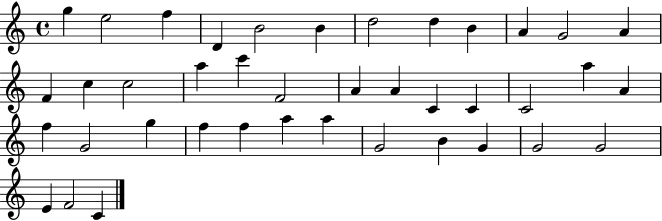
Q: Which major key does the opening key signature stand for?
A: C major